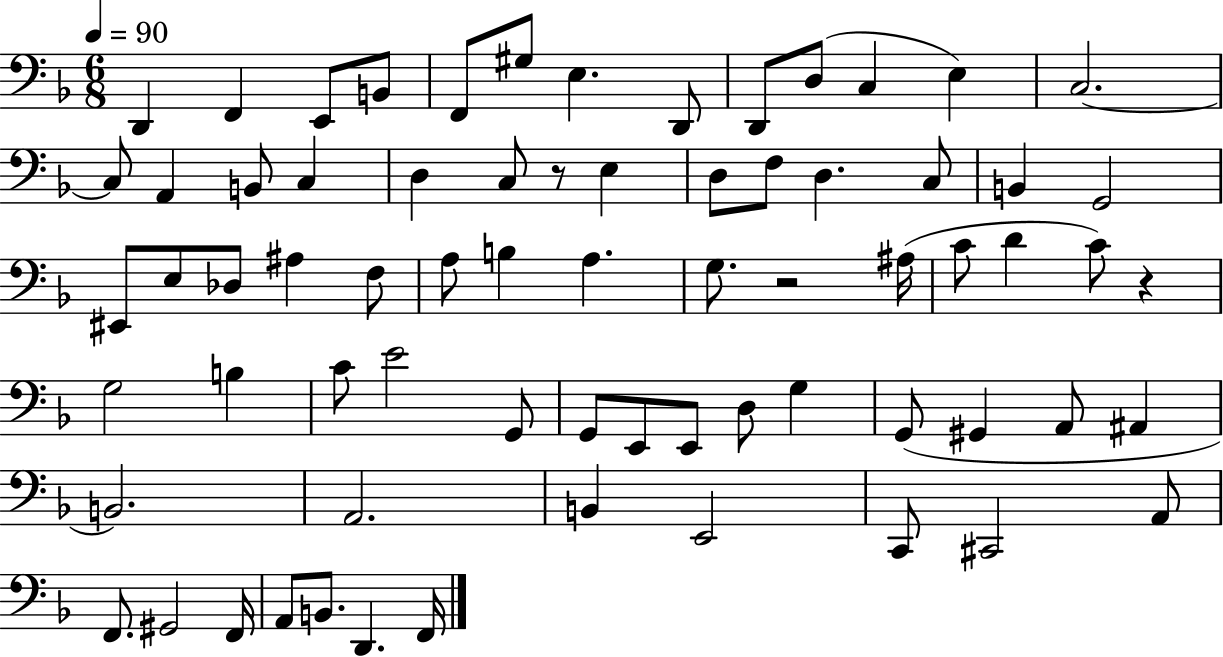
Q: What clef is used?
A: bass